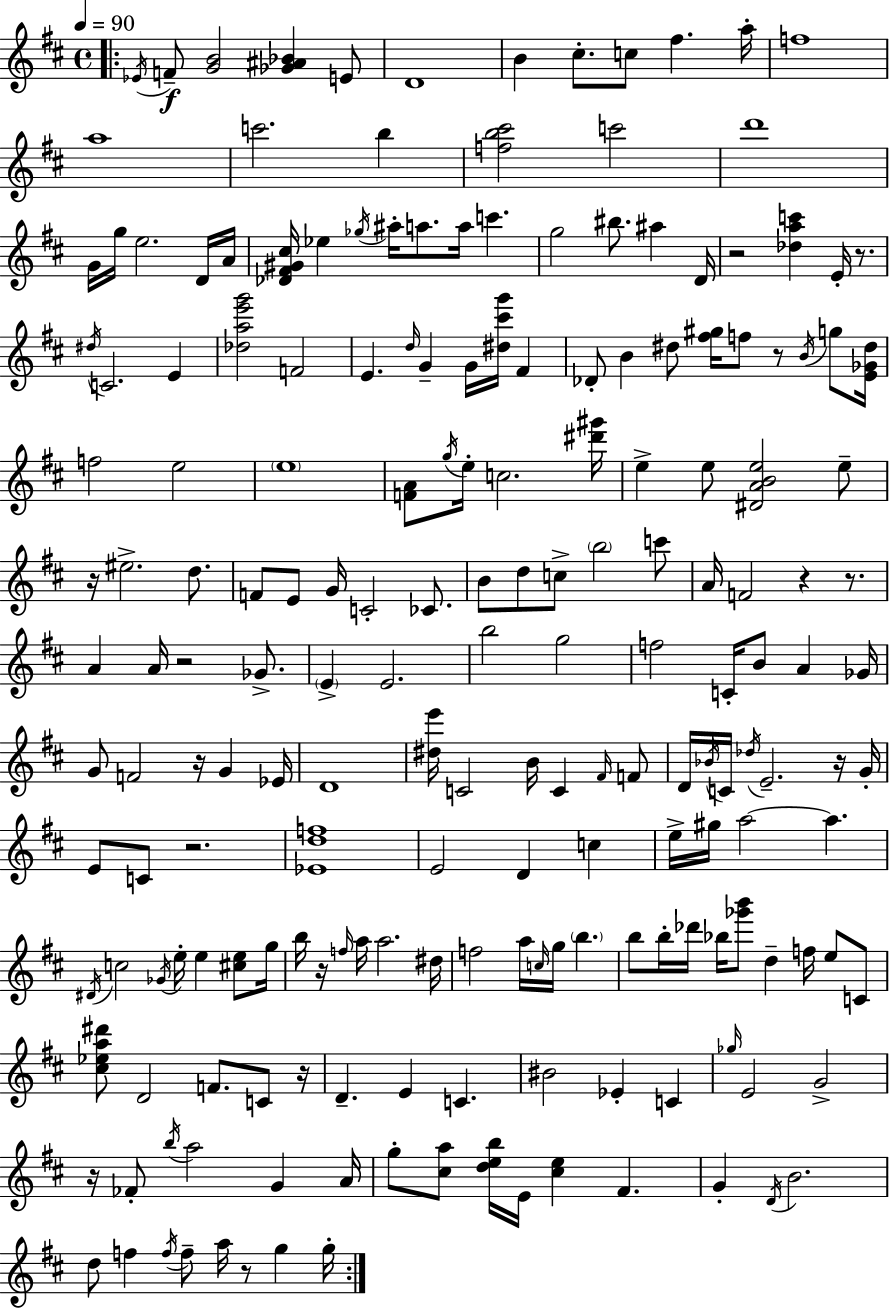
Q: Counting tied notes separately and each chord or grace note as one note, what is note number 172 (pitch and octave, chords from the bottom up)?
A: D4